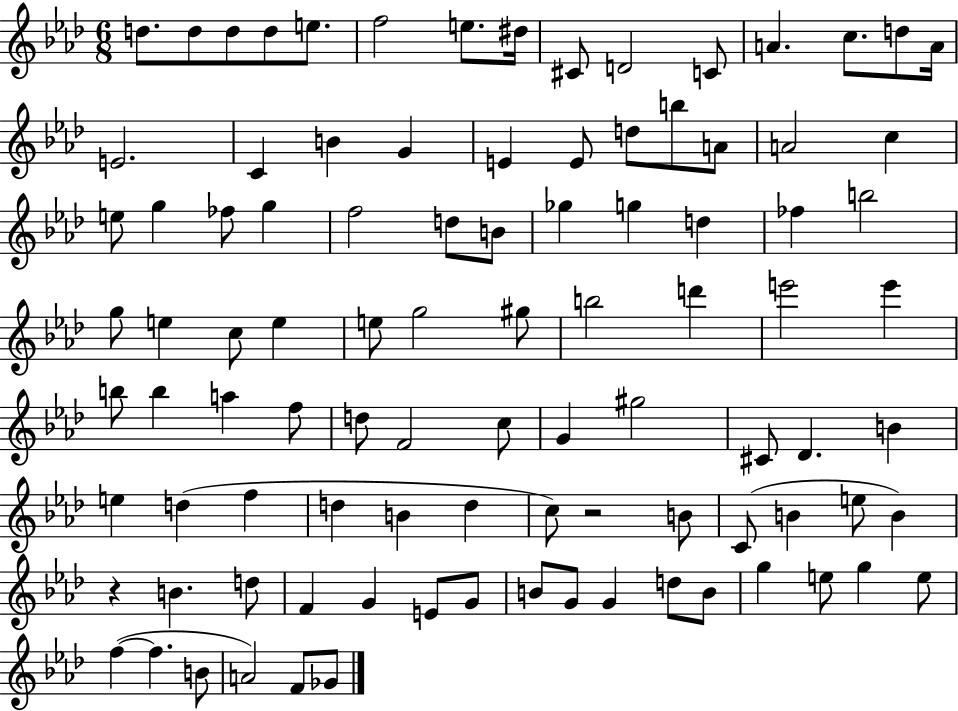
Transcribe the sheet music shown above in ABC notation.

X:1
T:
M:6/8
L:1/8
K:Ab
=d3/2 =d =d =d =e3/2 | f4 =e3/2 ^d/2 | ^C =D4 =C | =A3 c3/2 =d =A/2 |
=E6 | C2 =B2 G2 | =E2 =E =d =b =A | =A4 c2 |
=e g2 _f g2 | f4 =d =B | _g2 =g2 =d2 | _f2 =b4 |
g =e2 c =e2 | =e g4 ^g | =b4 =d'2 | =e'4 =e'2 |
=b =b2 =a2 f | =d F4 c | G2 ^g4 | ^C D3 =B2 |
=e2 (=d2 f2 | =d2 =B2 =d2 | c) z4 =B | (C =B2 =e =B2) |
z2 =B3 =d | F2 G2 =E G | =B G G2 =d =B | g2 =e g2 =e |
(f2- f3 =B | =A4) F _G |]